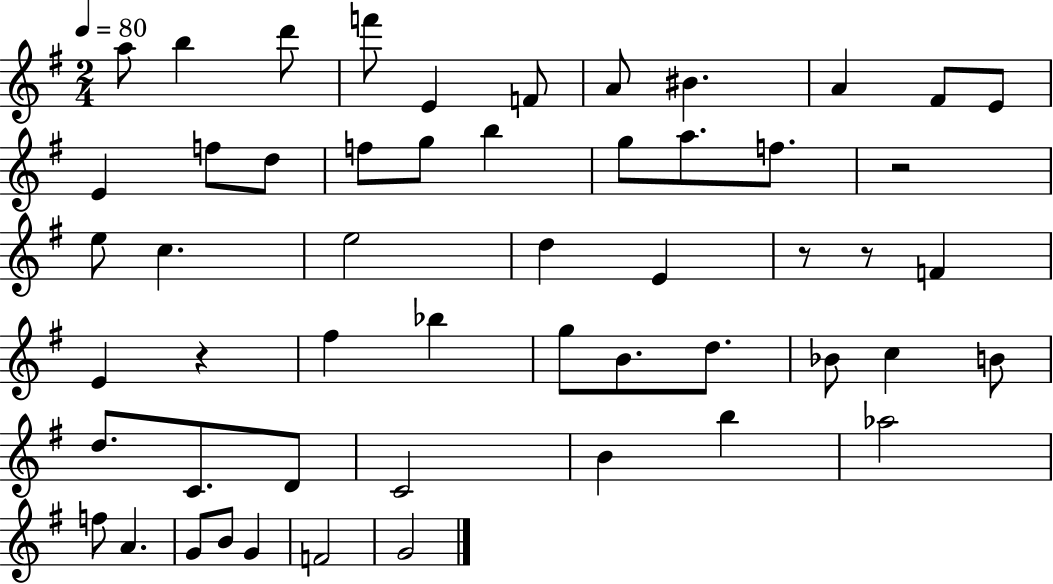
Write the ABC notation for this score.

X:1
T:
M:2/4
L:1/8
Q:1/4=80
K:G
a b2 d' | =f' E2 =F | A ^B3 | A2 F E |
E2 =f d | =f g b2 | g a3/2 =f3/2 | z4 |
e c3 | e4 | d2 E2 | z z =F2 |
E2 z2 | f2 _b2 | g B3/2 d3/2 | _B c2 =B |
d3/2 C3/2 D | C4 | B2 b2 | _a4 |
=f A3 | G B G2 | =F4 | G4 |]